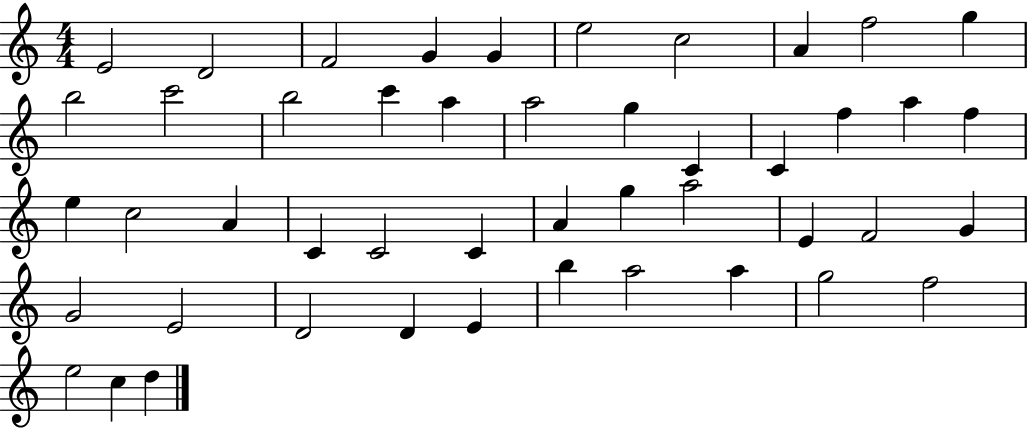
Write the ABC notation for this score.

X:1
T:
M:4/4
L:1/8
K:C
E4 D4 | F4 G2 G2 | e4 c4 | A2 f4 g2 |
b4 c'4 | b4 c'2 a2 | a4 g2 C2 | C2 f2 a2 f2 |
e2 c4 A2 | C2 C4 C2 | A2 g2 a4 | E2 F4 G2 |
G4 E4 | D4 D2 E2 | b2 a4 a2 | g4 f4 |
e4 c2 d2 |]